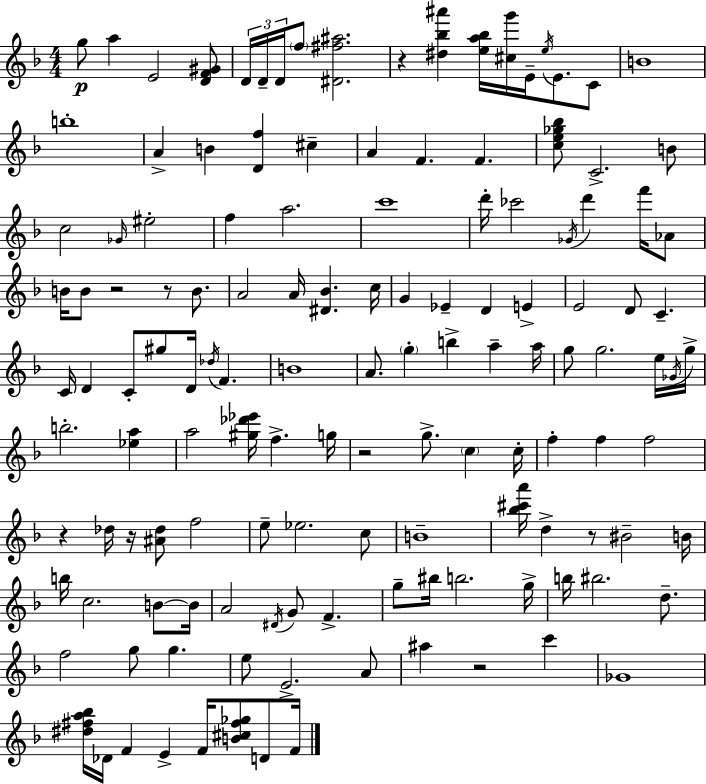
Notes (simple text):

G5/e A5/q E4/h [D4,F4,G#4]/e 3(D4/s D4/s D4/s) F5/e [D#4,F#5,A#5]/h. R/q [D#5,Bb5,A#6]/q [E5,A5,Bb5]/s [C#5,G6]/s E4/s {E5/s} E4/e. C4/e B4/w B5/w A4/q B4/q [D4,F5]/q C#5/q A4/q F4/q. F4/q. [C5,E5,Gb5,Bb5]/e C4/h. B4/e C5/h {Gb4/s} E#5/h F5/q A5/h. C6/w D6/s Cb6/h {Gb4/s} D6/q F6/s Ab4/e B4/s B4/e R/h R/e B4/e. A4/h A4/s [D#4,Bb4]/q. C5/s G4/q Eb4/q D4/q E4/q E4/h D4/e C4/q. C4/s D4/q C4/e G#5/e D4/s {Db5/s} F4/q. B4/w A4/e. G5/q B5/q A5/q A5/s G5/e G5/h. E5/s {Gb4/s} G5/s B5/h. [Eb5,A5]/q A5/h [G#5,Db6,Eb6]/s F5/q. G5/s R/h G5/e. C5/q C5/s F5/q F5/q F5/h R/q Db5/s R/s [A#4,Db5]/e F5/h E5/e Eb5/h. C5/e B4/w [Bb5,C#6,A6]/s D5/q R/e B#4/h B4/s B5/s C5/h. B4/e B4/s A4/h {D#4/s} G4/e F4/q. G5/e B#5/s B5/h. G5/s B5/s B#5/h. D5/e. F5/h G5/e G5/q. E5/e E4/h. A4/e A#5/q R/h C6/q Gb4/w [D#5,F#5,A5,Bb5]/s Db4/s F4/q E4/q F4/s [B4,C#5,F#5,Gb5]/e D4/e F4/s